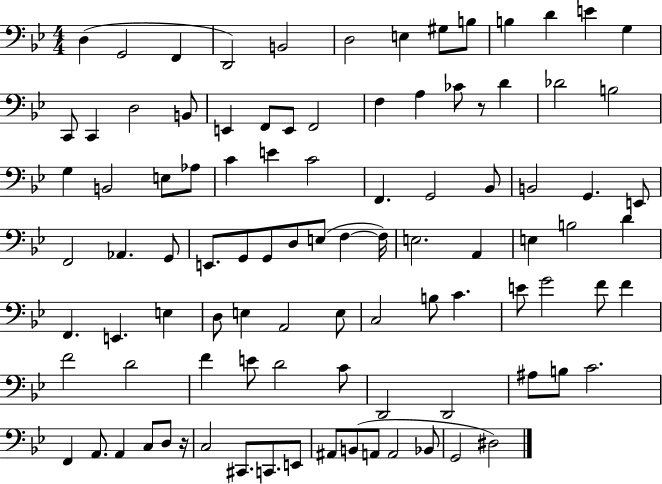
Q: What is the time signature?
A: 4/4